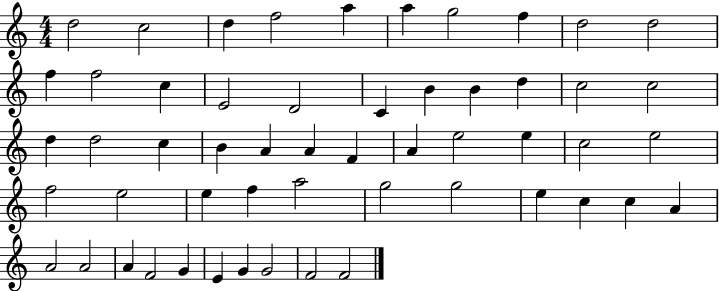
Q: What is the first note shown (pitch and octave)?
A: D5